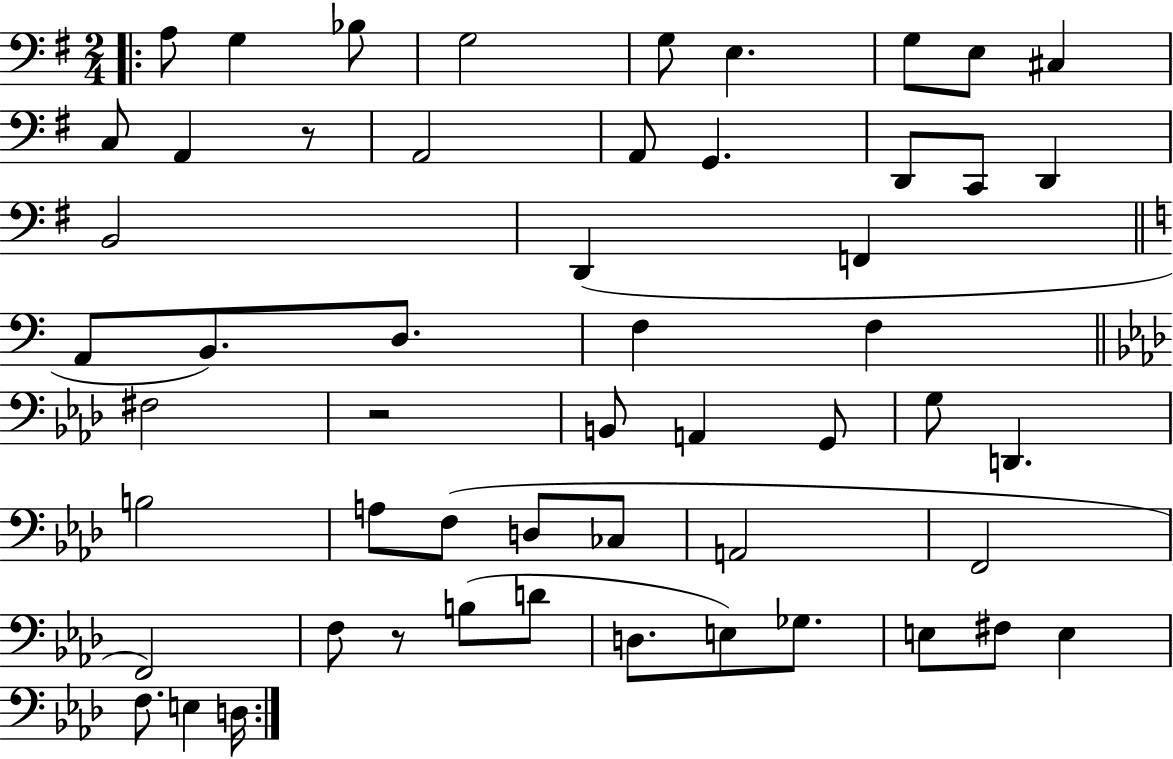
A3/e G3/q Bb3/e G3/h G3/e E3/q. G3/e E3/e C#3/q C3/e A2/q R/e A2/h A2/e G2/q. D2/e C2/e D2/q B2/h D2/q F2/q A2/e B2/e. D3/e. F3/q F3/q F#3/h R/h B2/e A2/q G2/e G3/e D2/q. B3/h A3/e F3/e D3/e Cb3/e A2/h F2/h F2/h F3/e R/e B3/e D4/e D3/e. E3/e Gb3/e. E3/e F#3/e E3/q F3/e. E3/q D3/s